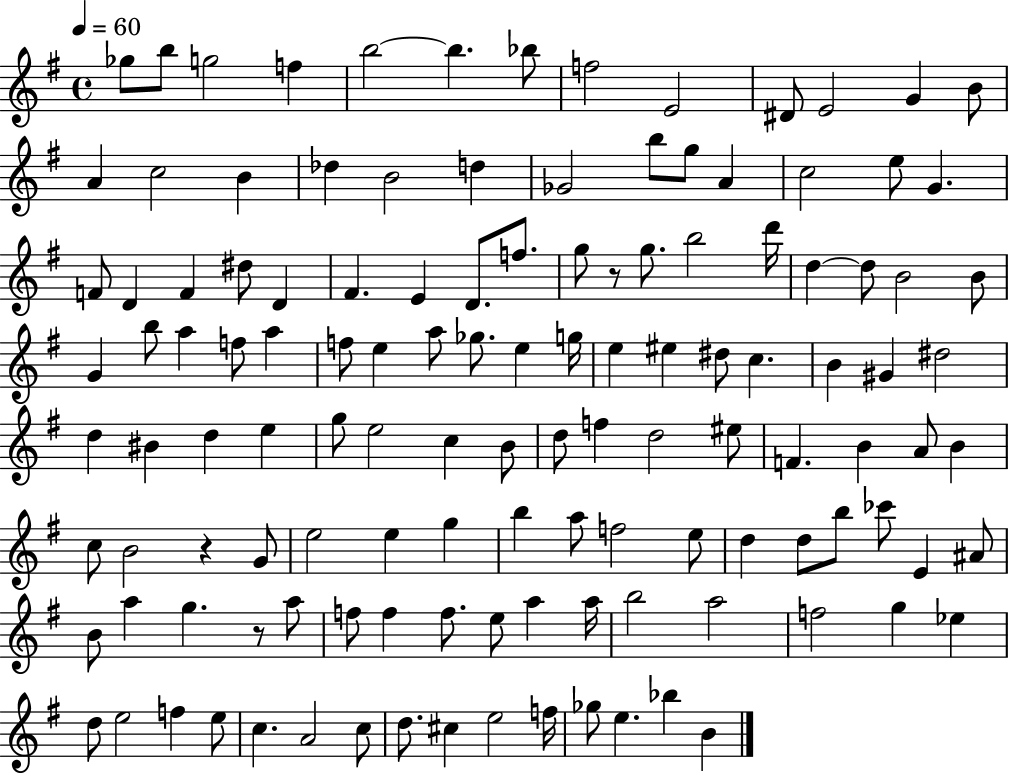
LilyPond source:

{
  \clef treble
  \time 4/4
  \defaultTimeSignature
  \key g \major
  \tempo 4 = 60
  ges''8 b''8 g''2 f''4 | b''2~ b''4. bes''8 | f''2 e'2 | dis'8 e'2 g'4 b'8 | \break a'4 c''2 b'4 | des''4 b'2 d''4 | ges'2 b''8 g''8 a'4 | c''2 e''8 g'4. | \break f'8 d'4 f'4 dis''8 d'4 | fis'4. e'4 d'8. f''8. | g''8 r8 g''8. b''2 d'''16 | d''4~ d''8 b'2 b'8 | \break g'4 b''8 a''4 f''8 a''4 | f''8 e''4 a''8 ges''8. e''4 g''16 | e''4 eis''4 dis''8 c''4. | b'4 gis'4 dis''2 | \break d''4 bis'4 d''4 e''4 | g''8 e''2 c''4 b'8 | d''8 f''4 d''2 eis''8 | f'4. b'4 a'8 b'4 | \break c''8 b'2 r4 g'8 | e''2 e''4 g''4 | b''4 a''8 f''2 e''8 | d''4 d''8 b''8 ces'''8 e'4 ais'8 | \break b'8 a''4 g''4. r8 a''8 | f''8 f''4 f''8. e''8 a''4 a''16 | b''2 a''2 | f''2 g''4 ees''4 | \break d''8 e''2 f''4 e''8 | c''4. a'2 c''8 | d''8. cis''4 e''2 f''16 | ges''8 e''4. bes''4 b'4 | \break \bar "|."
}